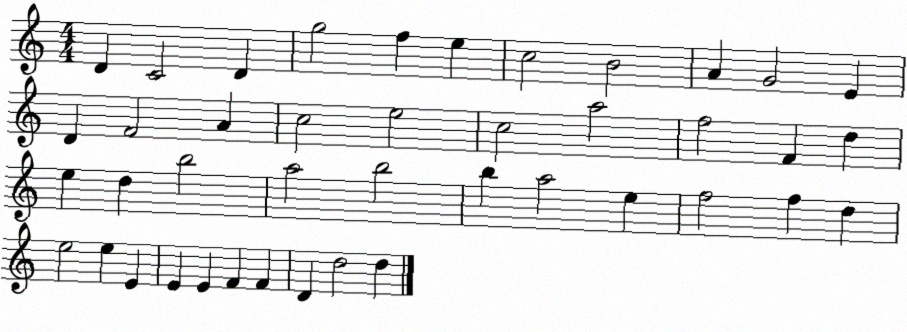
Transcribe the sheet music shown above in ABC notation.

X:1
T:
M:4/4
L:1/8
K:C
D2 C4 D2 | g4 f2 e2 | c4 B4 | A2 G4 E2 |
D2 F4 A2 | c4 e4 | c4 a4 | f4 F2 d2 |
e2 d2 b4 | a4 b4 | b2 a4 e2 | f4 f2 d2 |
e4 e2 E2 | E2 E2 F2 F2 | D2 d4 d2 |]